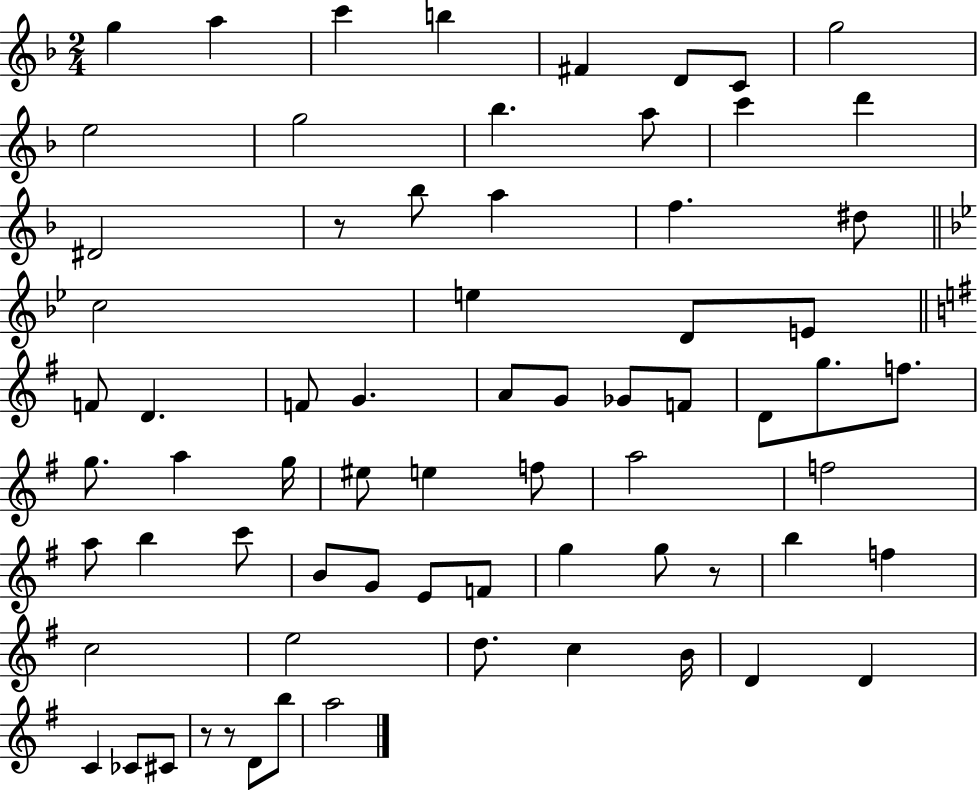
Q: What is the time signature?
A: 2/4